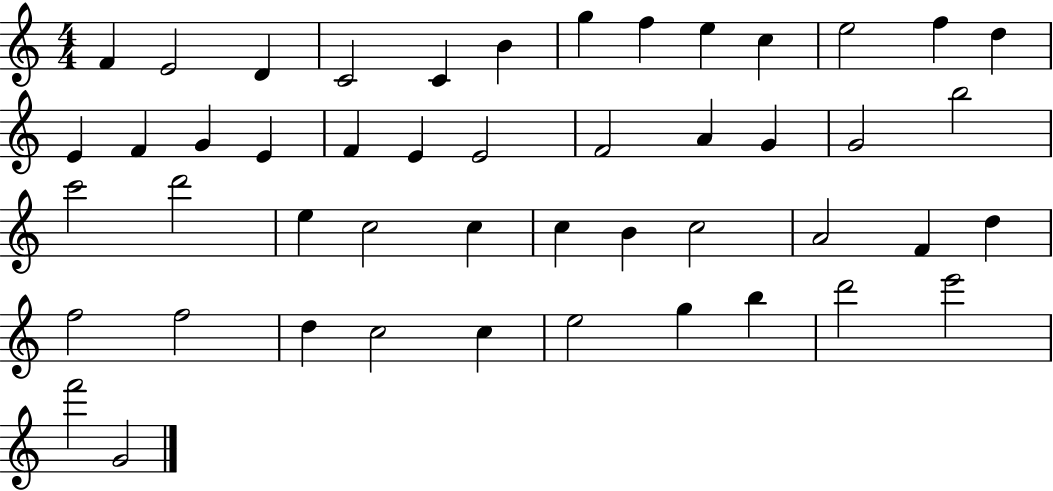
{
  \clef treble
  \numericTimeSignature
  \time 4/4
  \key c \major
  f'4 e'2 d'4 | c'2 c'4 b'4 | g''4 f''4 e''4 c''4 | e''2 f''4 d''4 | \break e'4 f'4 g'4 e'4 | f'4 e'4 e'2 | f'2 a'4 g'4 | g'2 b''2 | \break c'''2 d'''2 | e''4 c''2 c''4 | c''4 b'4 c''2 | a'2 f'4 d''4 | \break f''2 f''2 | d''4 c''2 c''4 | e''2 g''4 b''4 | d'''2 e'''2 | \break f'''2 g'2 | \bar "|."
}